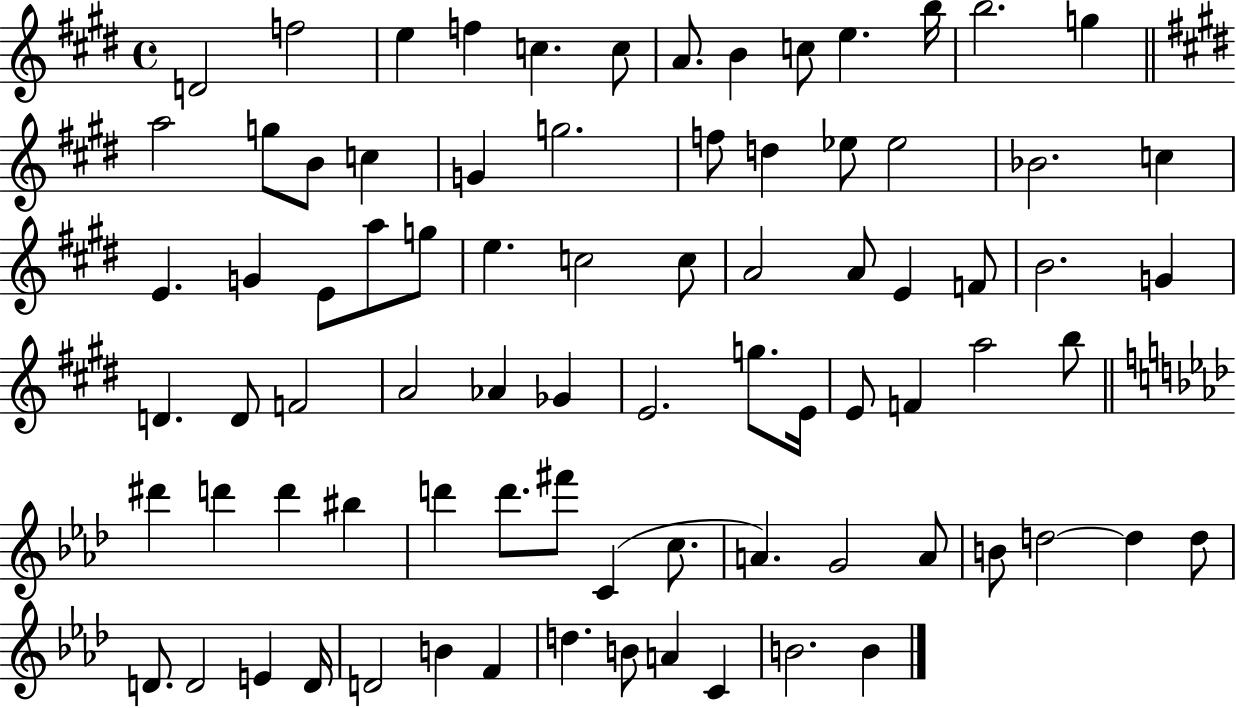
X:1
T:
M:C
L:1/8
K:E
=D4 =f4 | e2 =f2 =c3 =c | A3/2 B2 =c e3 b/2 | b6 =g2 ||
K:E
a4 =g B =c2 | =G2 =g6 | =f =d2 _e _e4 | _B6 =c2 |
E3 =G2 E a =g | e3 =c4 =c | A4 A E2 =F | B6 =G2 |
=D3 =D =F4 | A4 _A2 _G2 | E6 =g3/2 E/2 | E =F2 a4 b ||
K:Ab
^d'2 =d'2 =d'2 ^b2 | =d'2 =d'3/2 ^f' (C2 c3/2 | =A3) G4 =A | =B =d4- =d2 =d |
=D3/2 =D4 =E2 =D/2 | =D4 =B2 F2 | =d3 =B =A2 C2 | =B6 =B2 |]